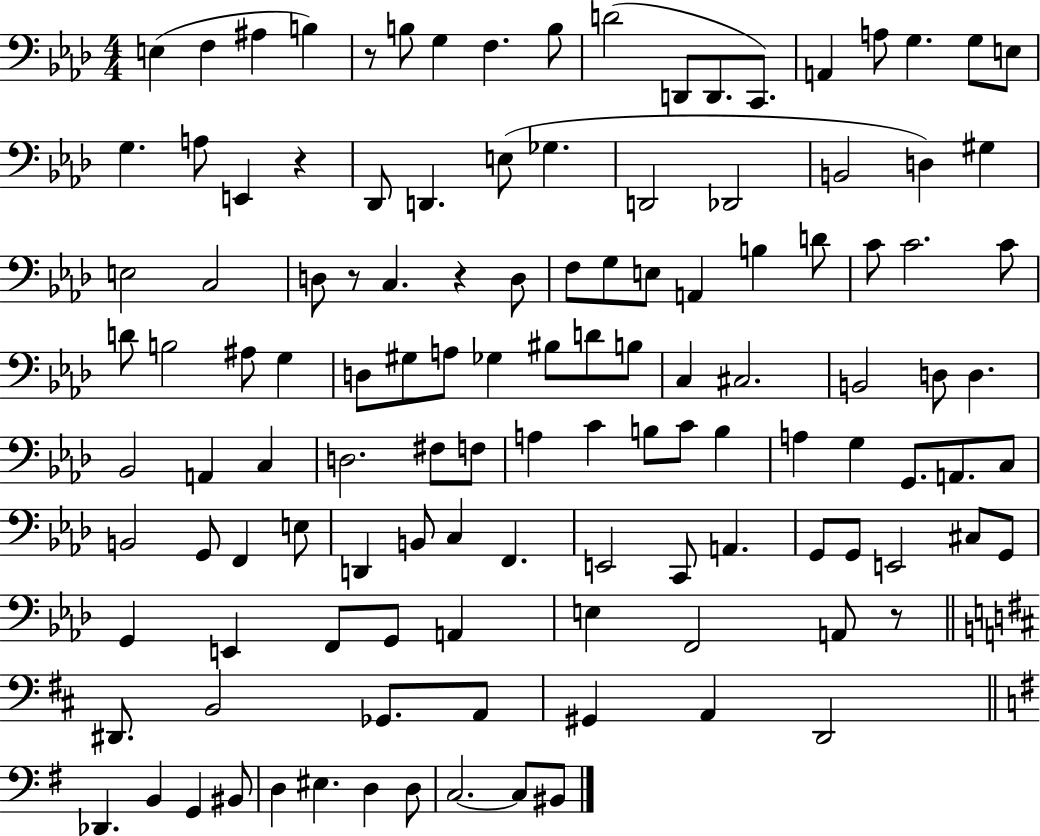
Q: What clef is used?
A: bass